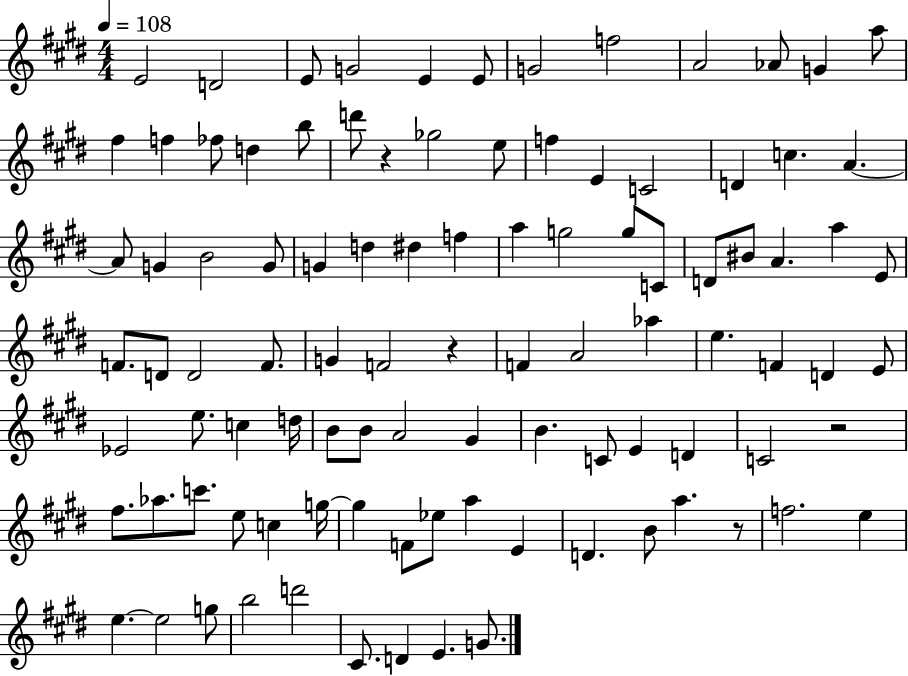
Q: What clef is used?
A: treble